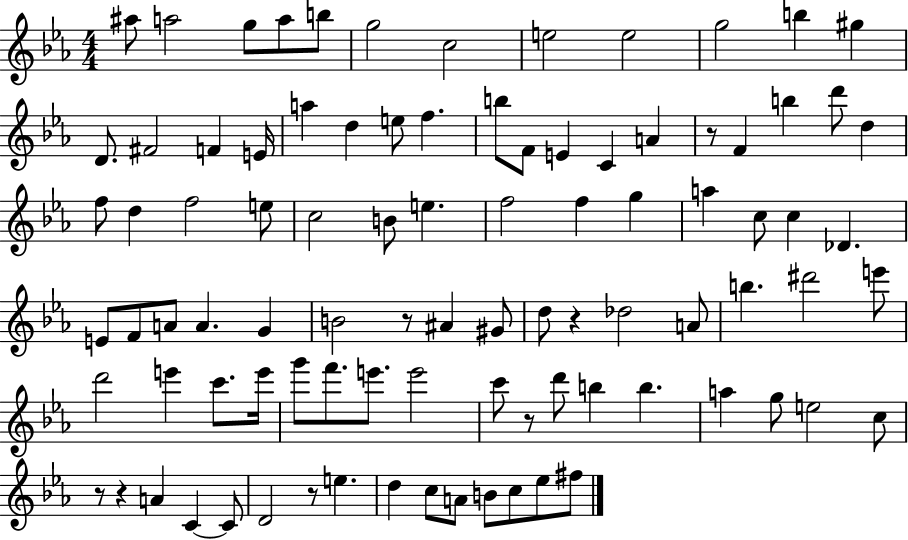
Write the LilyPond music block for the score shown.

{
  \clef treble
  \numericTimeSignature
  \time 4/4
  \key ees \major
  ais''8 a''2 g''8 a''8 b''8 | g''2 c''2 | e''2 e''2 | g''2 b''4 gis''4 | \break d'8. fis'2 f'4 e'16 | a''4 d''4 e''8 f''4. | b''8 f'8 e'4 c'4 a'4 | r8 f'4 b''4 d'''8 d''4 | \break f''8 d''4 f''2 e''8 | c''2 b'8 e''4. | f''2 f''4 g''4 | a''4 c''8 c''4 des'4. | \break e'8 f'8 a'8 a'4. g'4 | b'2 r8 ais'4 gis'8 | d''8 r4 des''2 a'8 | b''4. dis'''2 e'''8 | \break d'''2 e'''4 c'''8. e'''16 | g'''8 f'''8. e'''8. e'''2 | c'''8 r8 d'''8 b''4 b''4. | a''4 g''8 e''2 c''8 | \break r8 r4 a'4 c'4~ c'8 | d'2 r8 e''4. | d''4 c''8 a'8 b'8 c''8 ees''8 fis''8 | \bar "|."
}